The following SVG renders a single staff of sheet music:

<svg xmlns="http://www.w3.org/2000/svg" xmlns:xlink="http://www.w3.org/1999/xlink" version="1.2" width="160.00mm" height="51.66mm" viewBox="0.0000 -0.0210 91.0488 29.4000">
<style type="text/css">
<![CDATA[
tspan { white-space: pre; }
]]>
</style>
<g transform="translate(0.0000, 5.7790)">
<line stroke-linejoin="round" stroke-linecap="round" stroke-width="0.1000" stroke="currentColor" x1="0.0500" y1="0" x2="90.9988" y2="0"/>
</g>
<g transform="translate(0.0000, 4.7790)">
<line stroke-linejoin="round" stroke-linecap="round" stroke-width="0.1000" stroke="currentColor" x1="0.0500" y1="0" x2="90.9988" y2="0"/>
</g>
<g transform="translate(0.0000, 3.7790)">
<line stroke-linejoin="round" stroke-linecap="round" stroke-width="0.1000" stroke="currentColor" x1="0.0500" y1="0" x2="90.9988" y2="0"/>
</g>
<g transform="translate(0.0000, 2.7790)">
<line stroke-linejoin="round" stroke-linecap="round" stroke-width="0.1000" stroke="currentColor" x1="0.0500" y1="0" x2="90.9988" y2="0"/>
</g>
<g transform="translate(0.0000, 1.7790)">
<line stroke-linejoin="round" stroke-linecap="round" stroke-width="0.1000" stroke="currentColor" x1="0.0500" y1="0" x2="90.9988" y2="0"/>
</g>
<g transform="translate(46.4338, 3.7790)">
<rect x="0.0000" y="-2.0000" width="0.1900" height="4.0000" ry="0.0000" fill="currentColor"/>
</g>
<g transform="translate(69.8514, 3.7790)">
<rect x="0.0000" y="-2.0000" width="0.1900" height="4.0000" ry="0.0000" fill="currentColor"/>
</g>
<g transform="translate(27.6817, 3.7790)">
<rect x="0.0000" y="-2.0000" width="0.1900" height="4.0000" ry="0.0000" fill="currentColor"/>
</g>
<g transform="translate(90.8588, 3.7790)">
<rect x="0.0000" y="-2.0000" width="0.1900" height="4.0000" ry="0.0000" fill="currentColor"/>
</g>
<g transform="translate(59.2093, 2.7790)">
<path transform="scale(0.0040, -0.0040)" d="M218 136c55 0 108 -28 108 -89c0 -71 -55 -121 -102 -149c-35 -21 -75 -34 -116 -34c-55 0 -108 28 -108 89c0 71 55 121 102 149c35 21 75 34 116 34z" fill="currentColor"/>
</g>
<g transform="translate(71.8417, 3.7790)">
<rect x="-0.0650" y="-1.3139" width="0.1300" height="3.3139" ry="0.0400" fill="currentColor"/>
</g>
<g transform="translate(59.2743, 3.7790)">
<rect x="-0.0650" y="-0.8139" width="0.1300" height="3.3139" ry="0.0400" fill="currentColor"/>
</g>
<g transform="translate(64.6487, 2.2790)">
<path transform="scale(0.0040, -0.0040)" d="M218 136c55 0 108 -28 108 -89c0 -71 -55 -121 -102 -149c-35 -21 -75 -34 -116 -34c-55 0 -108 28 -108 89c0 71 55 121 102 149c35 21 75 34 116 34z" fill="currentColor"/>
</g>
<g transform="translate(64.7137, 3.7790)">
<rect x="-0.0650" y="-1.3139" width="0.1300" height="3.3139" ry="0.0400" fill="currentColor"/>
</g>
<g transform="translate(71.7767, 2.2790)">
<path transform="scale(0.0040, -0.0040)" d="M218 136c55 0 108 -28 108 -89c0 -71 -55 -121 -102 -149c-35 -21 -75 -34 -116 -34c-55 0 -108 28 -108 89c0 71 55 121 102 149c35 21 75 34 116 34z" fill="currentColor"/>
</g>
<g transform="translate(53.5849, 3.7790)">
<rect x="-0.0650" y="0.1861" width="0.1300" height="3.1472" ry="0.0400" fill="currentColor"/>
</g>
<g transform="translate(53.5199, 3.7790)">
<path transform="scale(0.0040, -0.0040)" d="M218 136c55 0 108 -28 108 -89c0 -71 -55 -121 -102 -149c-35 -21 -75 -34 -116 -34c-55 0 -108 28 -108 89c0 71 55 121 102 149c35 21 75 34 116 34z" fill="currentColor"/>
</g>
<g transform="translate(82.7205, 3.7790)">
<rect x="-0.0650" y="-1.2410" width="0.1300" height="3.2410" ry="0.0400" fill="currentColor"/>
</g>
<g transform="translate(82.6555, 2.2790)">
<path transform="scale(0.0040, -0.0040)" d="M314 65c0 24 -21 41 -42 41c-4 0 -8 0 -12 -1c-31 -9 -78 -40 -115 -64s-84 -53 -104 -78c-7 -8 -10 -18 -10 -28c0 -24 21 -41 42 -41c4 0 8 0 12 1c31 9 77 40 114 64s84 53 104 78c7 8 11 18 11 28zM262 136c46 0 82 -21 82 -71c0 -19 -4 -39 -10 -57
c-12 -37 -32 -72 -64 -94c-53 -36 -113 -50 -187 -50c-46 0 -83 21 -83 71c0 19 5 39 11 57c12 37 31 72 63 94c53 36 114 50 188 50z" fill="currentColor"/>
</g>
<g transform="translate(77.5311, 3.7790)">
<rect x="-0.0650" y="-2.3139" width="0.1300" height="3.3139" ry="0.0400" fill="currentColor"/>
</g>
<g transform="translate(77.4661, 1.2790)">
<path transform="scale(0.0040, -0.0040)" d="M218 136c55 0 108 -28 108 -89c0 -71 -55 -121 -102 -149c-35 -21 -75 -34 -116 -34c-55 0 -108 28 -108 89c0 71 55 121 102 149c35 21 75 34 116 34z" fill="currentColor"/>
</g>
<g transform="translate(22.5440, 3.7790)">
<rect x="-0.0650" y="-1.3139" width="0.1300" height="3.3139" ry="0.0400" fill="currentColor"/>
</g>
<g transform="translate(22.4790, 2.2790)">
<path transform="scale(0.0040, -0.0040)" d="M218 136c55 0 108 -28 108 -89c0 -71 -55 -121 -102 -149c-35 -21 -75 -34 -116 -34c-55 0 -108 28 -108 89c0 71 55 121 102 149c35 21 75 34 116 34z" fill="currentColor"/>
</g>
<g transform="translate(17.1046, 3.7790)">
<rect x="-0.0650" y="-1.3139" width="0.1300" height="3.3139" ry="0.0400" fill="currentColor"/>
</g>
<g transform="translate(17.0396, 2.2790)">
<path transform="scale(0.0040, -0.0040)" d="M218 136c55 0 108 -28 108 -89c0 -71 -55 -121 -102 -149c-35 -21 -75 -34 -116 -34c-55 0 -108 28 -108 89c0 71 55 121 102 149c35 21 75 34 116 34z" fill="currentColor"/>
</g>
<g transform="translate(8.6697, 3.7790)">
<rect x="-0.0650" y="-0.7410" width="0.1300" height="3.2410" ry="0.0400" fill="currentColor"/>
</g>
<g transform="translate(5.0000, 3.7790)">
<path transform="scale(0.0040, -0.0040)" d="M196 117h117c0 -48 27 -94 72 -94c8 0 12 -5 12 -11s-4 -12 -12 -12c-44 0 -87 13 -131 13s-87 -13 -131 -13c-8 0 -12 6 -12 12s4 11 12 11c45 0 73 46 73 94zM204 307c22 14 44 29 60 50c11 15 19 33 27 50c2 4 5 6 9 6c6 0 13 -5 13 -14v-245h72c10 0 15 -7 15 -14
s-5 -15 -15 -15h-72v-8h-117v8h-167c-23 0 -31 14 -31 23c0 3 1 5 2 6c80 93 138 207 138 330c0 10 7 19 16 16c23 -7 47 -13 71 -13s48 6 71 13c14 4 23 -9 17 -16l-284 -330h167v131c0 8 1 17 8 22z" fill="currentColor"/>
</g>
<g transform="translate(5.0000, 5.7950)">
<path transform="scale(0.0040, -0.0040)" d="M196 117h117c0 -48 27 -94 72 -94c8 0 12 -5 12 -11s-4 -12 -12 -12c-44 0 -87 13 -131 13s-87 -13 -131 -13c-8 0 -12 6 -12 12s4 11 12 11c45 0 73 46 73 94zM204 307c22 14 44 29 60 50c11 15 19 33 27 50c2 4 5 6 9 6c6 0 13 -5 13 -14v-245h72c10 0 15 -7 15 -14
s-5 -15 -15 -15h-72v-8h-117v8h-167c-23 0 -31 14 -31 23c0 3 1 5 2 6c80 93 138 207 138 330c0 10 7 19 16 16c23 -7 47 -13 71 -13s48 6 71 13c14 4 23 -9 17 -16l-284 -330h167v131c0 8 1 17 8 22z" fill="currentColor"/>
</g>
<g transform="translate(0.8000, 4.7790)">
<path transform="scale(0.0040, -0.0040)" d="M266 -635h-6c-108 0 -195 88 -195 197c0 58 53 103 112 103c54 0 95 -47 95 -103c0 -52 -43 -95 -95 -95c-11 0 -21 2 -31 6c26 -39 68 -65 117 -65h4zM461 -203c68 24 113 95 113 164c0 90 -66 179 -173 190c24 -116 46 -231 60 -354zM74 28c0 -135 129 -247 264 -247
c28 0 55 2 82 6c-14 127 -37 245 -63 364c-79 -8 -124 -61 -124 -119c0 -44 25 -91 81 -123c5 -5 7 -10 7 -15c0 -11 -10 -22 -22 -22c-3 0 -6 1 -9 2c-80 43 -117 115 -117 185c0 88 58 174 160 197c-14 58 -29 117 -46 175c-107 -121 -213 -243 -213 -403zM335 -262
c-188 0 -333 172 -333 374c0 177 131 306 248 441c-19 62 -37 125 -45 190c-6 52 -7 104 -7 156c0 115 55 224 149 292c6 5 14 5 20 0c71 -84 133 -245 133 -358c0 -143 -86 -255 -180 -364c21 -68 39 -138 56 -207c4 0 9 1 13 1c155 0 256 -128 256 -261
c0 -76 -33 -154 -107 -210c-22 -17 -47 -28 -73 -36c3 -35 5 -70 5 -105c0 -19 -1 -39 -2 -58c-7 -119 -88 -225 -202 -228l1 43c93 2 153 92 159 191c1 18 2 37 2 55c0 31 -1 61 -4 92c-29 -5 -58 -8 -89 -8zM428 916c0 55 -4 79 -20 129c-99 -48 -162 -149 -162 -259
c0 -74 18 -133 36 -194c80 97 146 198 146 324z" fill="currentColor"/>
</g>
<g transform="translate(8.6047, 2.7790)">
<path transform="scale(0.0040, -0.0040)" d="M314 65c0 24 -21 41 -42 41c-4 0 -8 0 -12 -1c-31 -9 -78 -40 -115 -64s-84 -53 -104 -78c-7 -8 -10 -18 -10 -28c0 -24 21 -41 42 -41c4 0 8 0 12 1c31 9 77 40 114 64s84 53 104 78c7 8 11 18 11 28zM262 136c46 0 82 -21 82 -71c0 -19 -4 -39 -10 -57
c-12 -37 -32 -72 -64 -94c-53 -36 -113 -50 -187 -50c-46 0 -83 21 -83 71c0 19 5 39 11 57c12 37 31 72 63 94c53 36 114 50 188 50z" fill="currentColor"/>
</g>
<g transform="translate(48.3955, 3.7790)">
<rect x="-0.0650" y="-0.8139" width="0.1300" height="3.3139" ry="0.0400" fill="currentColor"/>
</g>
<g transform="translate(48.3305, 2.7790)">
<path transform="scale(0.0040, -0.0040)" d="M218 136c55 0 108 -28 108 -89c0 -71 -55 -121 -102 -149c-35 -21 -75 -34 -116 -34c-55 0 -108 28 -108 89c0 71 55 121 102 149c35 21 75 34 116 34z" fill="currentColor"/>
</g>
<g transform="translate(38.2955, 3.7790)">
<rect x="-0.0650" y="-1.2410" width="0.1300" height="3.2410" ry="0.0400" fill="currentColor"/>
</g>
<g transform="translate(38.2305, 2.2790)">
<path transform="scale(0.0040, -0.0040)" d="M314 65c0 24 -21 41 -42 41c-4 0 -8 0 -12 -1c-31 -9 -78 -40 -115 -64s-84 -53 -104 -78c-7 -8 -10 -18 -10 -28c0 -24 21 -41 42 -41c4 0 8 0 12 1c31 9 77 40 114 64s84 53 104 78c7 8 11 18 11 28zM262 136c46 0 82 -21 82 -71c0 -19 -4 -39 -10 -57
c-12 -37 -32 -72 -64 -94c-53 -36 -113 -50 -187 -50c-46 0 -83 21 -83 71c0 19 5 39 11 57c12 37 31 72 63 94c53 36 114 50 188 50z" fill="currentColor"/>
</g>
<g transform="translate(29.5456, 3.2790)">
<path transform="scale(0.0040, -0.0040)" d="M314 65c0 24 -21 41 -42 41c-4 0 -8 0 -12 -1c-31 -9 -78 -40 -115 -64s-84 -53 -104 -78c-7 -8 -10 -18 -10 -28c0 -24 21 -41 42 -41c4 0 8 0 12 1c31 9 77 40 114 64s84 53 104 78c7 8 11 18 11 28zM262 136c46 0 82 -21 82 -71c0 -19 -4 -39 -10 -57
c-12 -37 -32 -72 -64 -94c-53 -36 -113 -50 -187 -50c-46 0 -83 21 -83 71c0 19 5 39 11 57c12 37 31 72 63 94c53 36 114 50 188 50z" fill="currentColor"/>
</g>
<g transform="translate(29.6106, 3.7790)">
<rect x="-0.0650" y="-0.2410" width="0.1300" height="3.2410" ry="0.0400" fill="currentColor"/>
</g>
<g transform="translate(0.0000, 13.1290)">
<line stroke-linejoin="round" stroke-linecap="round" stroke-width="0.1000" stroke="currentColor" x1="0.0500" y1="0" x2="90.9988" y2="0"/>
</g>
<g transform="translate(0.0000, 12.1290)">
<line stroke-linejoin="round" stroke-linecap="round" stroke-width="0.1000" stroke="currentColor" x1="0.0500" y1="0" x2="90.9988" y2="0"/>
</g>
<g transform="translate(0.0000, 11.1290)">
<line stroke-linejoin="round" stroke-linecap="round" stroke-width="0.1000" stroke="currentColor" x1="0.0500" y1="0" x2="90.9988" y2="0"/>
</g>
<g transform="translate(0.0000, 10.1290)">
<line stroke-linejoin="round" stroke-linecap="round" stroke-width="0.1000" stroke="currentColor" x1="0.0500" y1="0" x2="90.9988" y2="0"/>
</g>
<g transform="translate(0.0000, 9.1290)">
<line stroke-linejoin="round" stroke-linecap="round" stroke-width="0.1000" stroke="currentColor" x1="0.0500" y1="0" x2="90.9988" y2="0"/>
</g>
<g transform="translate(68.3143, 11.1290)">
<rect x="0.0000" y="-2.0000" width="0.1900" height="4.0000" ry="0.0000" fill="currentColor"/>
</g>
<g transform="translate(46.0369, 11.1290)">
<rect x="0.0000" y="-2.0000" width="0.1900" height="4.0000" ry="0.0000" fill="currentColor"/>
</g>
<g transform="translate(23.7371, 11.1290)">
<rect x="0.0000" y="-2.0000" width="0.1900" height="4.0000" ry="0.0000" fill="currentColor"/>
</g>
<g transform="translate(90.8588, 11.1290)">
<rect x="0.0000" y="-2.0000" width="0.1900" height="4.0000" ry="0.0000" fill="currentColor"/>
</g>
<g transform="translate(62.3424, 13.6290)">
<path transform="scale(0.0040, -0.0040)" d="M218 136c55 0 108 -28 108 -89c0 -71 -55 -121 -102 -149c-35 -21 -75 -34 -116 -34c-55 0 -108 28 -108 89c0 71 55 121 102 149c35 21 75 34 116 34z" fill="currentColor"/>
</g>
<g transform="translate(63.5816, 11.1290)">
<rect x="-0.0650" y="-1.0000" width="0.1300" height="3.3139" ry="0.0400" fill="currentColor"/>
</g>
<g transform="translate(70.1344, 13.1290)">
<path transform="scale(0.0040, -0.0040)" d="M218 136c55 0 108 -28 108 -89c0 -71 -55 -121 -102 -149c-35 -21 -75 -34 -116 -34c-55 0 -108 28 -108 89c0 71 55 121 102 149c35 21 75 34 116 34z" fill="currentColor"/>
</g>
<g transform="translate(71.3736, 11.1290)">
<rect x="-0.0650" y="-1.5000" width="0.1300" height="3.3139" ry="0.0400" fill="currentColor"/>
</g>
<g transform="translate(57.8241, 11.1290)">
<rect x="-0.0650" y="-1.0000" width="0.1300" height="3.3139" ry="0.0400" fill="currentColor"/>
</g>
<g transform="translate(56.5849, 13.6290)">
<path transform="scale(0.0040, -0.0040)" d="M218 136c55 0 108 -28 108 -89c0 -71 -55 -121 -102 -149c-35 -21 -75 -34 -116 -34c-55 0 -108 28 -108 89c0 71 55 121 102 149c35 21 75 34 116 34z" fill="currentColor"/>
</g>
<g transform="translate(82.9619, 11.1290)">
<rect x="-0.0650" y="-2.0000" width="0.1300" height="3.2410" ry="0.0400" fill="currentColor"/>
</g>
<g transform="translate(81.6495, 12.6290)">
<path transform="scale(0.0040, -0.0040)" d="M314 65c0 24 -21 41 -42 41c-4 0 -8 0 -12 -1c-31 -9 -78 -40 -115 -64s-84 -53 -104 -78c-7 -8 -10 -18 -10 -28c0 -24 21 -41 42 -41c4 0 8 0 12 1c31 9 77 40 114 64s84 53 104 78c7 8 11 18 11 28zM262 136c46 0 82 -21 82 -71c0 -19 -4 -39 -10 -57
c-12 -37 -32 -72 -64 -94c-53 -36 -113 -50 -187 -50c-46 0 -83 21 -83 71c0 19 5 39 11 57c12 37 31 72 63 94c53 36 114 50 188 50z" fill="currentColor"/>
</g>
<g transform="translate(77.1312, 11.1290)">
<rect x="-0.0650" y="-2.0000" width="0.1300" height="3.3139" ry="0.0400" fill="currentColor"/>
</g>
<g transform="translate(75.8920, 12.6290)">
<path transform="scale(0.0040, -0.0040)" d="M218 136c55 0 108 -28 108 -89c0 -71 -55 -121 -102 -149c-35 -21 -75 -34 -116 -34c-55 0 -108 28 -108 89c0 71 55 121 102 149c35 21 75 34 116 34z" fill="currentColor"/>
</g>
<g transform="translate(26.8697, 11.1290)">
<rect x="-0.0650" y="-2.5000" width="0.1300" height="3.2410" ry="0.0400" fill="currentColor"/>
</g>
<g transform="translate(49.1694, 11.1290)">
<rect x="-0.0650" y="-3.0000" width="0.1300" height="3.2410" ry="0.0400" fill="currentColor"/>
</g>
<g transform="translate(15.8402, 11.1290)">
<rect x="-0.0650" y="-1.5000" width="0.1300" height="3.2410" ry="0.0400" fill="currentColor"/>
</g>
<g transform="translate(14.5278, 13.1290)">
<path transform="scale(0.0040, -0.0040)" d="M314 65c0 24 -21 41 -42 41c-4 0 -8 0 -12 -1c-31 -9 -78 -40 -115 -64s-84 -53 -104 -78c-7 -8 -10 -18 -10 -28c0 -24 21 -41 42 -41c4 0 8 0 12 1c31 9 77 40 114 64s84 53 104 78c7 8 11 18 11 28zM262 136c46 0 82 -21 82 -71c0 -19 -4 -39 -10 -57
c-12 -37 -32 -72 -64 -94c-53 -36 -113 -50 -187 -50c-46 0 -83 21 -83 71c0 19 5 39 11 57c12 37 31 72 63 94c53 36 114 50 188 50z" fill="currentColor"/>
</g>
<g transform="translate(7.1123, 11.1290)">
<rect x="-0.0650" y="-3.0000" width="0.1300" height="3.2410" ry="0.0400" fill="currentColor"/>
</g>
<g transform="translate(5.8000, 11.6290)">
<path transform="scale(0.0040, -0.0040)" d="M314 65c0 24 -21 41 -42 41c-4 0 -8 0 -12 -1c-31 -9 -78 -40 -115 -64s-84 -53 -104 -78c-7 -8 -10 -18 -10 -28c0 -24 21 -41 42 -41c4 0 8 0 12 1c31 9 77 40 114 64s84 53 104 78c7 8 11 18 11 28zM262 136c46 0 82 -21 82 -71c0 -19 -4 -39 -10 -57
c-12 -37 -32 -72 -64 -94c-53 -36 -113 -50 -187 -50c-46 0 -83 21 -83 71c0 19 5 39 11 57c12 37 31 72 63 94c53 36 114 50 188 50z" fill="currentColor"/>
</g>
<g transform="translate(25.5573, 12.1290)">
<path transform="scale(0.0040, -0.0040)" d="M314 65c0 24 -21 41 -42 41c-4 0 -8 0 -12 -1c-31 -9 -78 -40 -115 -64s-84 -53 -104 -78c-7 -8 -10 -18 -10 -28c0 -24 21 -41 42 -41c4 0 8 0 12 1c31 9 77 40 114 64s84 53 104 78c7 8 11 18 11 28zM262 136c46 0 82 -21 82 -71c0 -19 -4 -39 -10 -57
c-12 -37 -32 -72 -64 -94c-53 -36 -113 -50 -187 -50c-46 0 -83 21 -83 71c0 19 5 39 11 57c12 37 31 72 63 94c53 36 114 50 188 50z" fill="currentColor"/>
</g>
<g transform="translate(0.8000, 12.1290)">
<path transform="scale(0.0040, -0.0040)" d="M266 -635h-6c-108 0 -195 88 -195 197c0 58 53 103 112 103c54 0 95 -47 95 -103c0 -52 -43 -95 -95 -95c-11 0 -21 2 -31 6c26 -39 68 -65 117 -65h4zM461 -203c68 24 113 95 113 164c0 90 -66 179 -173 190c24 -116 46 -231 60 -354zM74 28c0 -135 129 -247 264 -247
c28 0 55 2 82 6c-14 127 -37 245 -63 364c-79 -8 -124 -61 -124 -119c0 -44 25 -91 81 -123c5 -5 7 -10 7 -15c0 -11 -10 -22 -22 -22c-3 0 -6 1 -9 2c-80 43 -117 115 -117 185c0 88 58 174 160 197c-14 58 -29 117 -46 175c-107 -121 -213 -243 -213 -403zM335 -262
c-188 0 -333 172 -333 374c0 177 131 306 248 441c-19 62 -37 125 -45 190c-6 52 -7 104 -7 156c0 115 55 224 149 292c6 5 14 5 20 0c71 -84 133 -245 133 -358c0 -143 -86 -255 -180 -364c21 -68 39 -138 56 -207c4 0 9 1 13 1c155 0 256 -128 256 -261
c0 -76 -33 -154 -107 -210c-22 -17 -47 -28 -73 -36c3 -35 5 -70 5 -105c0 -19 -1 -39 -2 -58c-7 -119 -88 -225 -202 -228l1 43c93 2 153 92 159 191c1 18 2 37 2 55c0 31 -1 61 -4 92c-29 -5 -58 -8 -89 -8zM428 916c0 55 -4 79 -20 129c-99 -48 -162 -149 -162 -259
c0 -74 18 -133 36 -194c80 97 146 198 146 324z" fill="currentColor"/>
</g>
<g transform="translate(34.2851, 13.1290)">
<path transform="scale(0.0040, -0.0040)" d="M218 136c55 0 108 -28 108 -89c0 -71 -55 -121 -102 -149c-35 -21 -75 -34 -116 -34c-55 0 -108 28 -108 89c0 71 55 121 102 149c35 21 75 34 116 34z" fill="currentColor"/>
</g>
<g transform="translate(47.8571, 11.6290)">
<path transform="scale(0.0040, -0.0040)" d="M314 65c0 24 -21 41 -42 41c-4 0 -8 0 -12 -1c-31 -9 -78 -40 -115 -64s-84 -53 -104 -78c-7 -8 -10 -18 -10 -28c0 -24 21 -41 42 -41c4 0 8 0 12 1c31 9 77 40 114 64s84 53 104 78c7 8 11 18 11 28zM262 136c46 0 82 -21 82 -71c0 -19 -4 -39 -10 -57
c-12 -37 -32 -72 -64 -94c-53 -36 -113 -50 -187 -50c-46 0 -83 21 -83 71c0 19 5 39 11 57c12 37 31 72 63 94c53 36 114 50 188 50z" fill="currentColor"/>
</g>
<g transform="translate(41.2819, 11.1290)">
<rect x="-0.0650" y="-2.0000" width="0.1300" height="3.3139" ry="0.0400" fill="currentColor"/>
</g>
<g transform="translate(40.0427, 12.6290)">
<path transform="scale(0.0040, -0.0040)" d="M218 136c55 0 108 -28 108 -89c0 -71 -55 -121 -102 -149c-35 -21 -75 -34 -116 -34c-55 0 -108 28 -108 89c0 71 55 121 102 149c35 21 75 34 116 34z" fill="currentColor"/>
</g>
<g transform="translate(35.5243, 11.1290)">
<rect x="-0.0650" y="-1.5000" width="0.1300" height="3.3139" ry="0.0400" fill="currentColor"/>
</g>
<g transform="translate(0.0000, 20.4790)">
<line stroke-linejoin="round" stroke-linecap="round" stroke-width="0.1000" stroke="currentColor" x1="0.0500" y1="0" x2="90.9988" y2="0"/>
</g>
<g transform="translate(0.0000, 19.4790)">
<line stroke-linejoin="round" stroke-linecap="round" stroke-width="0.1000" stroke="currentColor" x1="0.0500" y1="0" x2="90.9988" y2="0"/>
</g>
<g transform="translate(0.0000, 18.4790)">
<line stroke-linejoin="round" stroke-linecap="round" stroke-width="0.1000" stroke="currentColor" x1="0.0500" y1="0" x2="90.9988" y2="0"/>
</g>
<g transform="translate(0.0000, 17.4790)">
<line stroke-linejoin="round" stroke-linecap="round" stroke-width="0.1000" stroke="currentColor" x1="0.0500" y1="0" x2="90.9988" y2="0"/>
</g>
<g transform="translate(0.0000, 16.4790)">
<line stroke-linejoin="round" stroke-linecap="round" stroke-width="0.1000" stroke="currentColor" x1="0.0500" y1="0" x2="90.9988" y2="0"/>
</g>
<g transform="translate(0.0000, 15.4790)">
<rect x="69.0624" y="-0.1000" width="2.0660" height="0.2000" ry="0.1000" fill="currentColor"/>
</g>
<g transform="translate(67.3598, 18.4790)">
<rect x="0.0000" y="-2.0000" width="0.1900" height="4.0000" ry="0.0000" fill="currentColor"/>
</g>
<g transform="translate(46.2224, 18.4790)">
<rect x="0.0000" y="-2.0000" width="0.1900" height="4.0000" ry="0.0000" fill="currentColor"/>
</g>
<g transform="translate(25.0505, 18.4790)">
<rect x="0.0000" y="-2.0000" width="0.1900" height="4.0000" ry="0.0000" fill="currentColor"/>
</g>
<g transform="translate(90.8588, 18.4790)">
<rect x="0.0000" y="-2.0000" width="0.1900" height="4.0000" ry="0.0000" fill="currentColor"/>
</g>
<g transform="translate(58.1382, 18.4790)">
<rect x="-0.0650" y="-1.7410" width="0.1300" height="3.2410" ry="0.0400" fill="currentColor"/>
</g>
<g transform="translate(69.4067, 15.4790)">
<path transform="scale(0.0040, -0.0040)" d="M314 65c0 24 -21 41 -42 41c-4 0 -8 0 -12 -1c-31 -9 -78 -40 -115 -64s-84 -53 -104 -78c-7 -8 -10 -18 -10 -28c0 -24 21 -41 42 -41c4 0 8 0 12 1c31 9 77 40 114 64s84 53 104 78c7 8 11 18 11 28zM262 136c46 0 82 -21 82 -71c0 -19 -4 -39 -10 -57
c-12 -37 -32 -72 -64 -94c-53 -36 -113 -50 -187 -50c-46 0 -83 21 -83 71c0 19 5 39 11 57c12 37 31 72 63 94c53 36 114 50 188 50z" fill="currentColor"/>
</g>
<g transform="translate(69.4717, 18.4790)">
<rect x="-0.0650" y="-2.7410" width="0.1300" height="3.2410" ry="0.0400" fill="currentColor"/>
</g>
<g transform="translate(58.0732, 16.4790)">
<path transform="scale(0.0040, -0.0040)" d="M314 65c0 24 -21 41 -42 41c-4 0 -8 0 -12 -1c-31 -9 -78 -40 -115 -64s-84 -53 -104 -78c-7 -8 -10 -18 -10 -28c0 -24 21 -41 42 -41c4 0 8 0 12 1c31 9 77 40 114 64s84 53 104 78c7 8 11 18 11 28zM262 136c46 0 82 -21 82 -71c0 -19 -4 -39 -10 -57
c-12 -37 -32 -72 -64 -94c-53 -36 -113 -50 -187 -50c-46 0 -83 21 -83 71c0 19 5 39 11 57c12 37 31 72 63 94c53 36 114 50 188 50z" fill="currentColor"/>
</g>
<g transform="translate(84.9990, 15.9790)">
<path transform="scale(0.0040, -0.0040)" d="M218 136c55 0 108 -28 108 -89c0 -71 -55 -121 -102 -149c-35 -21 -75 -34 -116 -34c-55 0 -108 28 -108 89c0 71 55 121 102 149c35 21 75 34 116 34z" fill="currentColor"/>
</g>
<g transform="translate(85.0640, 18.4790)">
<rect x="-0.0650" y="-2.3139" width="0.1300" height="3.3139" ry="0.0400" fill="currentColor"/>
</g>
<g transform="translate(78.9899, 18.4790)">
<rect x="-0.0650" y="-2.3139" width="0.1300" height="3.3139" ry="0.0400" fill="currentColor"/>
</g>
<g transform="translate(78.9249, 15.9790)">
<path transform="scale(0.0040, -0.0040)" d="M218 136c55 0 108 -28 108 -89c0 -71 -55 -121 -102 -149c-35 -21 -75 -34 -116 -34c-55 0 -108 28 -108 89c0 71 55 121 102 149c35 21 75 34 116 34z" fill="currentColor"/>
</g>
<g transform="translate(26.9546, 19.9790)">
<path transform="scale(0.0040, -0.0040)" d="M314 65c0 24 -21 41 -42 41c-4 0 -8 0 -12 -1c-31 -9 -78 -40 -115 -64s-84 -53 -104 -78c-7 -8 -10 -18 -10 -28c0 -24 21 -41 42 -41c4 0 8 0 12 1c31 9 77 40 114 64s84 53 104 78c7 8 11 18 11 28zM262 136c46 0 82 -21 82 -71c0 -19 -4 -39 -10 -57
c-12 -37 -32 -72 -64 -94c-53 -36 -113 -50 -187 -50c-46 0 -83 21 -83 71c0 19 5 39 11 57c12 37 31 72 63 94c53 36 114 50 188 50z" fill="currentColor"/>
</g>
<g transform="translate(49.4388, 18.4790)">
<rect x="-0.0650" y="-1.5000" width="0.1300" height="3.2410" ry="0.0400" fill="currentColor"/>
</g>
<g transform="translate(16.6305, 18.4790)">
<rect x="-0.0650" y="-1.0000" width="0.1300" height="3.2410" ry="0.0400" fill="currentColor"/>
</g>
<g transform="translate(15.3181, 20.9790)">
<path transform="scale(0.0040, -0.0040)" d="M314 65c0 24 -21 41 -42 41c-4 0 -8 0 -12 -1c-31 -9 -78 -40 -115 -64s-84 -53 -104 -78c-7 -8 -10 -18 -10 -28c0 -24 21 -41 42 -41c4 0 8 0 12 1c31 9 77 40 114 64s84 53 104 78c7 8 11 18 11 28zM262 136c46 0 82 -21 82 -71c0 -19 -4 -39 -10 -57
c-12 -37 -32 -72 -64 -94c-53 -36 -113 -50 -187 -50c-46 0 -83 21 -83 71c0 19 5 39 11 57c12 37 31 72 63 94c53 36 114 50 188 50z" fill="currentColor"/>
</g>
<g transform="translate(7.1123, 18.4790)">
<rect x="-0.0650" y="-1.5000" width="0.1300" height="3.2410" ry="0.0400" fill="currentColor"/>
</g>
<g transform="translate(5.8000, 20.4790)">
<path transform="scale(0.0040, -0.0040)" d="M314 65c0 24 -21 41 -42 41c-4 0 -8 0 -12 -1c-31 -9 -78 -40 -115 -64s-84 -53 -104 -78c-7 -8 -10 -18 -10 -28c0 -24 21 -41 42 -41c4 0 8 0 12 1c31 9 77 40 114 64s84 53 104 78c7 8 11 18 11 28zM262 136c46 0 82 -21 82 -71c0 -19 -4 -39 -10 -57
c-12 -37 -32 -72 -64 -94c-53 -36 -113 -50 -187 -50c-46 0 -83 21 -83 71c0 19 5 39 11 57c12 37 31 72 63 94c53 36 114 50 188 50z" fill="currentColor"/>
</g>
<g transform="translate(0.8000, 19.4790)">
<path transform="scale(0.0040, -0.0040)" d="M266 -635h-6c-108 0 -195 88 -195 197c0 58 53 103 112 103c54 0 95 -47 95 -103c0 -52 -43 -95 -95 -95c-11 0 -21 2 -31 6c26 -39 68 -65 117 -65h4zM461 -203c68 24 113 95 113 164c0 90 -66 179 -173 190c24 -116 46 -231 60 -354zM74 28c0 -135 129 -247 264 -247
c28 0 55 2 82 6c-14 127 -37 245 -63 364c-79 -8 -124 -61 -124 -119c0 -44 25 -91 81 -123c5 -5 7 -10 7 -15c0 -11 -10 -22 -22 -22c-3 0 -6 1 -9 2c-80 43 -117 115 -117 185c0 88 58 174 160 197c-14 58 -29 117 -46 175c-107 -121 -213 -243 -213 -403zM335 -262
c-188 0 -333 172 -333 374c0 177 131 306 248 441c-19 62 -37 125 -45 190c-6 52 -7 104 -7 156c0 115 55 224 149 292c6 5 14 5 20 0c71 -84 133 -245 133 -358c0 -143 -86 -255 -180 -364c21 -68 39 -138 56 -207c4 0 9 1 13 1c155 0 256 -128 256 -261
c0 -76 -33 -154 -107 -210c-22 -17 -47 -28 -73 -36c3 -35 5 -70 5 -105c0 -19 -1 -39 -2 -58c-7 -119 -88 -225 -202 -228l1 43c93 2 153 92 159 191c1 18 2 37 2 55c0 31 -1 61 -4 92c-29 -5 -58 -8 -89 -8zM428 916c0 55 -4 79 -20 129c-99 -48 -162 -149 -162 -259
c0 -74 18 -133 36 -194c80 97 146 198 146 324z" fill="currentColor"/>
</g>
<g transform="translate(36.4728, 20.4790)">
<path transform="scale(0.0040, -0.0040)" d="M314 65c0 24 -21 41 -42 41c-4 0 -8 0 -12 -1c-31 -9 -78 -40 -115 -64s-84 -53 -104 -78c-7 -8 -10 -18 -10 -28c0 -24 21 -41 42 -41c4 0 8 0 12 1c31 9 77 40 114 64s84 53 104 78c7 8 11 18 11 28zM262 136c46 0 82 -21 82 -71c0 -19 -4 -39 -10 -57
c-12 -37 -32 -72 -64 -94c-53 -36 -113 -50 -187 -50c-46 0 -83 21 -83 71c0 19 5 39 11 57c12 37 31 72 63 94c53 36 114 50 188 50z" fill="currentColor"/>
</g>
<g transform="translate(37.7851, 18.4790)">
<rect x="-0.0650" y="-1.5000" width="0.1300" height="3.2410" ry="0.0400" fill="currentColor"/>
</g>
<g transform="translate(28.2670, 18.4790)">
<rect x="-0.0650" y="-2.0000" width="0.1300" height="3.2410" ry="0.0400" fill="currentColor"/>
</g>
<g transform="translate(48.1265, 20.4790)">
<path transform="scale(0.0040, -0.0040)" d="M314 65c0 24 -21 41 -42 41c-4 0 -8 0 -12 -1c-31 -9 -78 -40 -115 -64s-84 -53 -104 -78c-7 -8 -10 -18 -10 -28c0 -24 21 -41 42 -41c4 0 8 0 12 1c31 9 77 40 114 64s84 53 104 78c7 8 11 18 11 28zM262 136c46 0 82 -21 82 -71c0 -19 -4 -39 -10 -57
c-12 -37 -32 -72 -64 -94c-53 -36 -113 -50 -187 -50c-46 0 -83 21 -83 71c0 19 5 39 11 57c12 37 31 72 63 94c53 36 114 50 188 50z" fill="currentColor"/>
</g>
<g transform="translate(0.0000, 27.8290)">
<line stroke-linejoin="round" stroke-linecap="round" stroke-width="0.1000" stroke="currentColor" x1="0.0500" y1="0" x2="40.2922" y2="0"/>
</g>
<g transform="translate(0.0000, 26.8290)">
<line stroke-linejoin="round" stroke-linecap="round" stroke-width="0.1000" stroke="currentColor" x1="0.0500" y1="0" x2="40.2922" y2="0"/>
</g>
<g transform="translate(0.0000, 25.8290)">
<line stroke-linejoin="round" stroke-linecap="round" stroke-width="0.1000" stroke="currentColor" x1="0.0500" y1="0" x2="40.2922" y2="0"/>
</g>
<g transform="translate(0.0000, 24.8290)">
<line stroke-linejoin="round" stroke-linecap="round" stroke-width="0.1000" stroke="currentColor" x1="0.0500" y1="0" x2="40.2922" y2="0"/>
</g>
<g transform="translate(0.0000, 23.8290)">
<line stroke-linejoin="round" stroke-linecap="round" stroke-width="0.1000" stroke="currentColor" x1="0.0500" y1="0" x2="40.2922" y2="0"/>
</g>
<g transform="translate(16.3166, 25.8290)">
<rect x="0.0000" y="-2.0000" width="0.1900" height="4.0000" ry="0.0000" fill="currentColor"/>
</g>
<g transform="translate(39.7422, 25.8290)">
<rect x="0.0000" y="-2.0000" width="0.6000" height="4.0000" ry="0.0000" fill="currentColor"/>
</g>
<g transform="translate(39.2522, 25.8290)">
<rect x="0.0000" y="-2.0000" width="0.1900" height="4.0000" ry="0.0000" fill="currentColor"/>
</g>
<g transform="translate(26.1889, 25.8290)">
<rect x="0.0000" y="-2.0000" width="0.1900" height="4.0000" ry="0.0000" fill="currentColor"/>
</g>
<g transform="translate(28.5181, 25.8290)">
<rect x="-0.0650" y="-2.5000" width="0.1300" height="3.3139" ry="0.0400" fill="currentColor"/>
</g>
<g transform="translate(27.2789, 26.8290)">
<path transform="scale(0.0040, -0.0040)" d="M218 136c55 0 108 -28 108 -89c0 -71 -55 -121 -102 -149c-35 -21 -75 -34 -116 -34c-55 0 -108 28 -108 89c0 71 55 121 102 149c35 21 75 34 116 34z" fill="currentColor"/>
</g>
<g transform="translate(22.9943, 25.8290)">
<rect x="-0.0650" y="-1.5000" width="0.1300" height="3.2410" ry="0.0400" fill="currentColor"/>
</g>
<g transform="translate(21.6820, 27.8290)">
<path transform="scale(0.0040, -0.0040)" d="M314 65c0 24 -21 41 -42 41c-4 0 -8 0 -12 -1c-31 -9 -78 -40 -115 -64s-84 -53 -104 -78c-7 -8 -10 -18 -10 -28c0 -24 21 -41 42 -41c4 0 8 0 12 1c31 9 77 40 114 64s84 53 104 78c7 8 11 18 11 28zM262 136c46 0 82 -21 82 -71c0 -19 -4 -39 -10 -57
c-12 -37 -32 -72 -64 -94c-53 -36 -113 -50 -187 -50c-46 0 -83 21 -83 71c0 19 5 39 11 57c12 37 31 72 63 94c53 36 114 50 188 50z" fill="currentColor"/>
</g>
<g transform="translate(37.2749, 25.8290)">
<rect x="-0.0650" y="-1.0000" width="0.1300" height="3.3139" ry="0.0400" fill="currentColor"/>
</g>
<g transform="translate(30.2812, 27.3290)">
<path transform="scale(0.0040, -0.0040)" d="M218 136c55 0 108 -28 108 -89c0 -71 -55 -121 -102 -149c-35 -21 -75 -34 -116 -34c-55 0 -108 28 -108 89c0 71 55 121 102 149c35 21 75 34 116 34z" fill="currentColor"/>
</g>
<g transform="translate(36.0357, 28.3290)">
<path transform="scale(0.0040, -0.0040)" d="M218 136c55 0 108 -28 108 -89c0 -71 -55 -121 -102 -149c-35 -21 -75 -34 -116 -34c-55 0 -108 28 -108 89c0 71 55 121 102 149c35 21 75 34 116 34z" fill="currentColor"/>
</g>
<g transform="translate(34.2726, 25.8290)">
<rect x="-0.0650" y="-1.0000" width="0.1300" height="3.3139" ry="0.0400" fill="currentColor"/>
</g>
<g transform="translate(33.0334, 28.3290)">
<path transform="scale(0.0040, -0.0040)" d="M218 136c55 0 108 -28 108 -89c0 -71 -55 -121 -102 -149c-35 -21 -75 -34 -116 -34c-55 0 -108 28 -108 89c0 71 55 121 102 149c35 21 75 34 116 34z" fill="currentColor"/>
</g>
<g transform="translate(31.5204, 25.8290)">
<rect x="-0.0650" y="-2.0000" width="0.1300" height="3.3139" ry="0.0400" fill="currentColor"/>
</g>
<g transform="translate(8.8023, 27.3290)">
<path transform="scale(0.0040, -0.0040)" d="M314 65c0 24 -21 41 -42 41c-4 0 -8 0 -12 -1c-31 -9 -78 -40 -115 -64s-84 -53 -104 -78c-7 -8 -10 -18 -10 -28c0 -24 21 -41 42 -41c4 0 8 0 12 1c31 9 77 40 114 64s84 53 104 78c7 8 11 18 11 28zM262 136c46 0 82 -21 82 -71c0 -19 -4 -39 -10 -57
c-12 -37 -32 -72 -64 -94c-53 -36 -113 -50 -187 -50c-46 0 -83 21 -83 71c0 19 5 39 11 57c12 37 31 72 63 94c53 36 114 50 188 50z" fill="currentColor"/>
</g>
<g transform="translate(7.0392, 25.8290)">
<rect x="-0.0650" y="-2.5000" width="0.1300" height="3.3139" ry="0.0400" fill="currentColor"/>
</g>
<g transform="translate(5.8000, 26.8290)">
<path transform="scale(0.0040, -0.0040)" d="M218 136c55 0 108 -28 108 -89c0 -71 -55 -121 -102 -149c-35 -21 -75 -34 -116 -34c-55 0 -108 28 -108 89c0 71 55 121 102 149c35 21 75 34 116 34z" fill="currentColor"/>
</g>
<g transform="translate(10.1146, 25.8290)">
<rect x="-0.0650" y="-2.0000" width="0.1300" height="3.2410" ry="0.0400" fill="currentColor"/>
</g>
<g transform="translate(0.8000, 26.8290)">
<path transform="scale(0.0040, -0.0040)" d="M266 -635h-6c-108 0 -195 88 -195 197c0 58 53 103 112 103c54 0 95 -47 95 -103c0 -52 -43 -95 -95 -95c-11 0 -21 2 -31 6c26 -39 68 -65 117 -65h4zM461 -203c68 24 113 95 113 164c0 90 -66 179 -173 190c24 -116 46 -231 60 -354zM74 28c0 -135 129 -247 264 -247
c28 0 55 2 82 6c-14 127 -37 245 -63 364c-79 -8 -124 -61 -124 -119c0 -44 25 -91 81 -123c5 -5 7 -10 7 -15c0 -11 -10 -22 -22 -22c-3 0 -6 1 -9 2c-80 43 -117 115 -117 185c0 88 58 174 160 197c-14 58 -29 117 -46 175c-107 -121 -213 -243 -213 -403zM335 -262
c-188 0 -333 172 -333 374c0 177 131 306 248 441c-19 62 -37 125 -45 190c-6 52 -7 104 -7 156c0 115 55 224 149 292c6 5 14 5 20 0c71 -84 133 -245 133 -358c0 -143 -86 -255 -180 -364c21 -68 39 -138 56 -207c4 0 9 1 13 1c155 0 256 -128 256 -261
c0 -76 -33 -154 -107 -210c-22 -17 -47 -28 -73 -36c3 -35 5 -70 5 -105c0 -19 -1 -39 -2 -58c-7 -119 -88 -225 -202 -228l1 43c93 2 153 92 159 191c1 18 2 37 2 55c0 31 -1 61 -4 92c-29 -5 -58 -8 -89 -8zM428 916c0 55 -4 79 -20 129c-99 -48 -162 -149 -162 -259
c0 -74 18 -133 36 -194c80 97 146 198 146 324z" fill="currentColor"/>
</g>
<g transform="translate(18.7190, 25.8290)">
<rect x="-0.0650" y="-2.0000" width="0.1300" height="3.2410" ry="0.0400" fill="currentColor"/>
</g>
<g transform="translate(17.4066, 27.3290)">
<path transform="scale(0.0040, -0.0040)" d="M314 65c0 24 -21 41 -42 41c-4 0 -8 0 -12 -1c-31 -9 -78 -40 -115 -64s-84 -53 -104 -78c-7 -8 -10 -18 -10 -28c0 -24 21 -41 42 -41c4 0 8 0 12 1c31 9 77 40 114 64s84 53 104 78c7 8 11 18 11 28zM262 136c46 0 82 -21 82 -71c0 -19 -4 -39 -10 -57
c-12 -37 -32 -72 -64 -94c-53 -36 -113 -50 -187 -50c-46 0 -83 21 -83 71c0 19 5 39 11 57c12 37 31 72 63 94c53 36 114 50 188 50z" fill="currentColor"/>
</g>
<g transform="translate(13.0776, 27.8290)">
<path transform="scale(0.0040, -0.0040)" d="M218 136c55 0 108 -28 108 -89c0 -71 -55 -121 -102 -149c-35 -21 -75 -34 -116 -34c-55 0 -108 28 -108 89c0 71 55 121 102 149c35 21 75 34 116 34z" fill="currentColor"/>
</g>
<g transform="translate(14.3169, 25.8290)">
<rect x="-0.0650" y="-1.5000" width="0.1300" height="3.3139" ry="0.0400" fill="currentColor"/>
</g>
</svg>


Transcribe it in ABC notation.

X:1
T:
M:4/4
L:1/8
K:C
d4 e2 e2 | c4 e4 | d2 B2 d2 e2 | e2 g2 e4 |
A4 E4 | G4 E2 F2 | A4 D2 D2 | E2 F2 F4 |
E4 D4 | F4 E4 | E4 f4 | a4 g2 g2 |
G2 F4 E2 | F4 E4 | G2 F2 D2 D2 |]